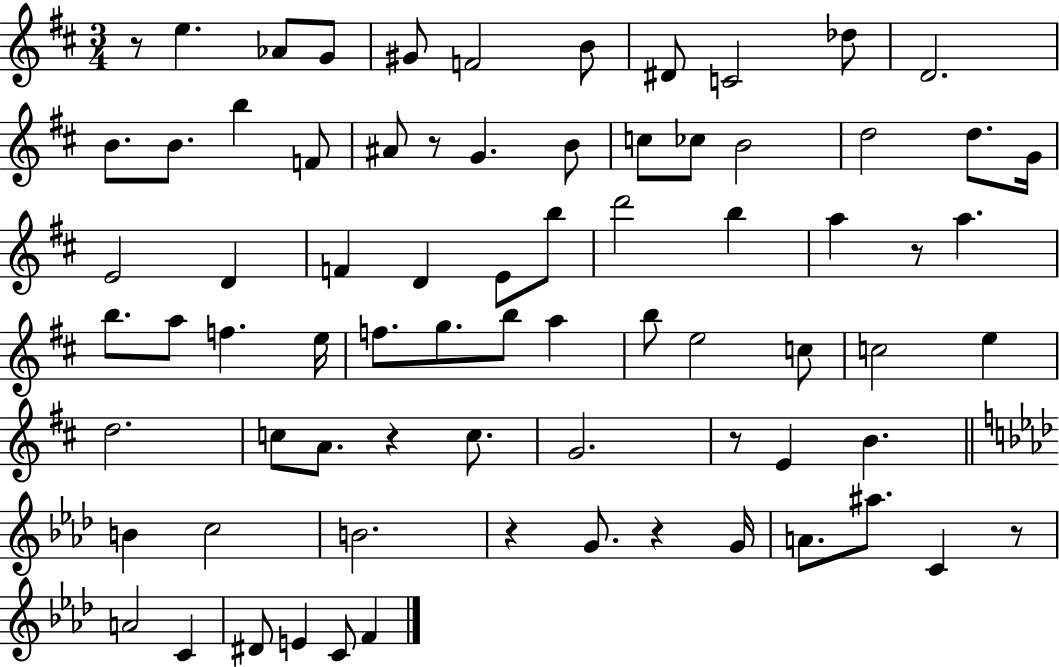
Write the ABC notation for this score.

X:1
T:
M:3/4
L:1/8
K:D
z e3 _A G | ^G =F4 B | ^D =C4 _d | D6 |
B3/2 B3/2 b2 =F | ^A z G3 B | =c _c B4 | d4 d3/2 G/2 |
E4 D2 | =F2 D2 E b | d'4 b2 | a2 z a3 |
b3/2 a =f3 e/2 | =f3/2 g3/2 b a2 | b e4 =c | =c4 e2 |
d6 | =c A3/2 z2 =c3/2 | G6 | z E2 B3 ||
K:Ab
=B2 c4 | =B6 | z2 G3/2 z2 G/2 | =A3/2 ^a3/2 C2 z |
=A4 C2 | ^D =E2 C F2 |]